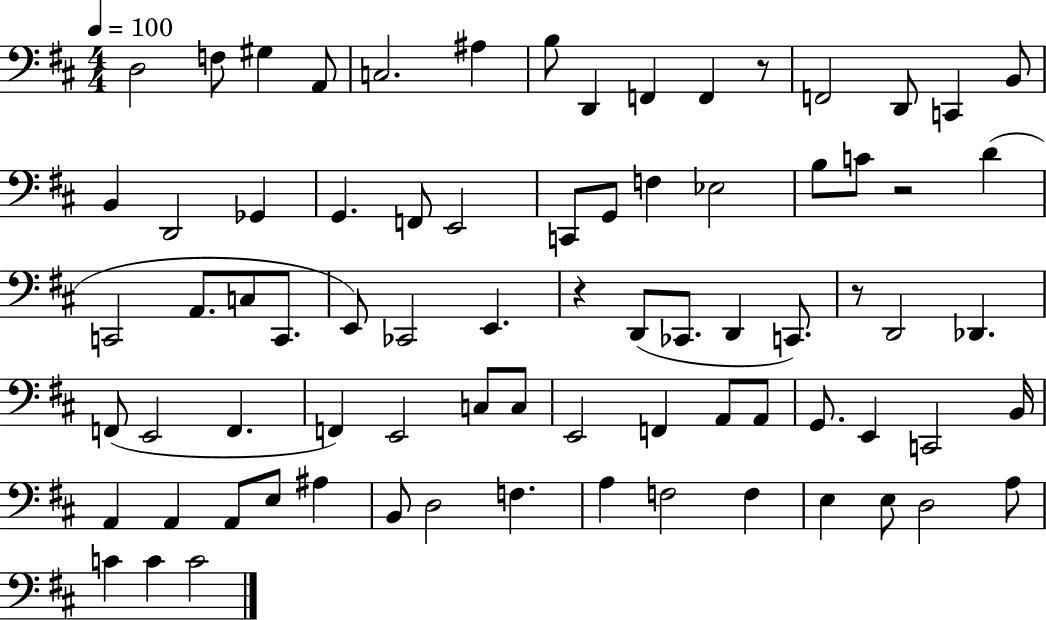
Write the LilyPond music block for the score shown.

{
  \clef bass
  \numericTimeSignature
  \time 4/4
  \key d \major
  \tempo 4 = 100
  d2 f8 gis4 a,8 | c2. ais4 | b8 d,4 f,4 f,4 r8 | f,2 d,8 c,4 b,8 | \break b,4 d,2 ges,4 | g,4. f,8 e,2 | c,8 g,8 f4 ees2 | b8 c'8 r2 d'4( | \break c,2 a,8. c8 c,8. | e,8) ces,2 e,4. | r4 d,8( ces,8. d,4 c,8.) | r8 d,2 des,4. | \break f,8( e,2 f,4. | f,4) e,2 c8 c8 | e,2 f,4 a,8 a,8 | g,8. e,4 c,2 b,16 | \break a,4 a,4 a,8 e8 ais4 | b,8 d2 f4. | a4 f2 f4 | e4 e8 d2 a8 | \break c'4 c'4 c'2 | \bar "|."
}